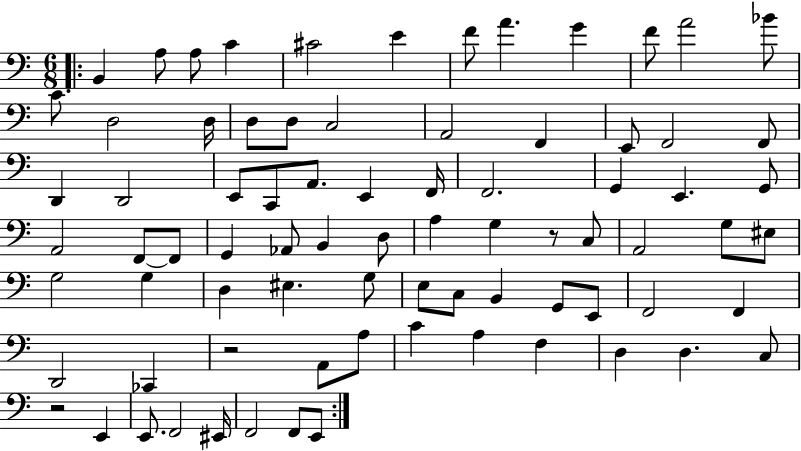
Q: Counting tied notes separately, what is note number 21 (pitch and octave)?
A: E2